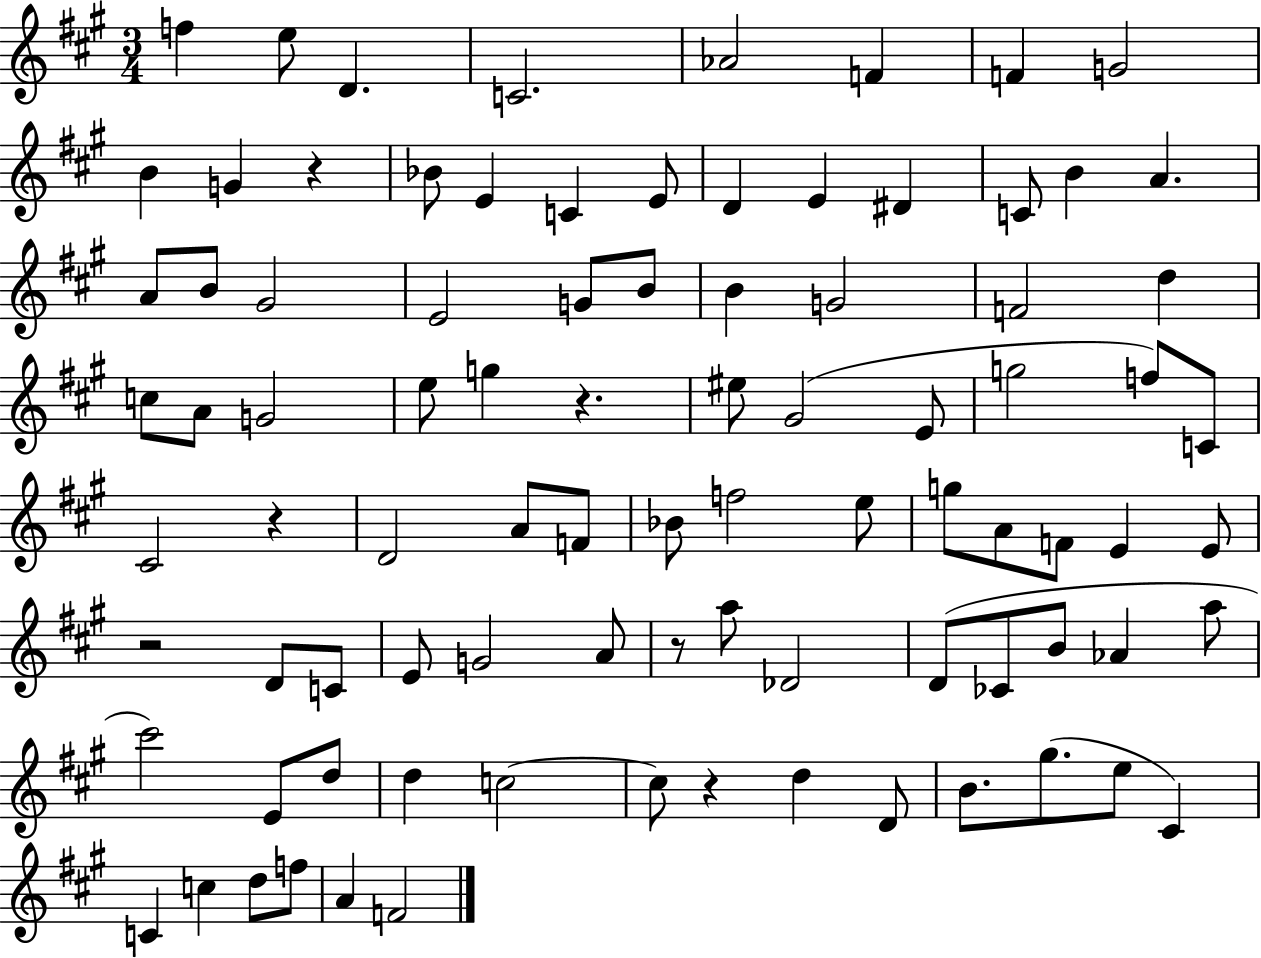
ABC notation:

X:1
T:
M:3/4
L:1/8
K:A
=f2 e D3 | =C6 | _A4 =F2 | =F2 =G4 |
B2 =G2 z2 | _B E2 =C2 E | D2 E2 ^D2 | =C B2 A3 |
A B G4 | E4 =G B | B2 =G4 | =F4 d2 |
=c A =G4 | e =g2 z3 | ^e (G4 =E | =g4 =f) =C |
C4 z2 | D4 A =F | _B =f4 e | =g A =F E2 E |
z4 D =C | E =G4 A | z a _D4 | (D _C B _A2 =a |
c'4) E d | d2 =c4- | =c z2 d2 D | B3/2 (g3/2 e C2) |
=C2 =c2 d =f | A2 =F4 |]